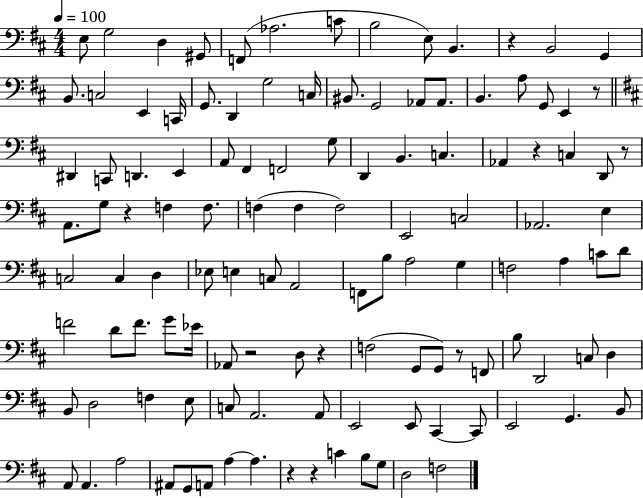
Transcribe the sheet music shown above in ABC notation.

X:1
T:
M:4/4
L:1/8
Q:1/4=100
K:D clef=bass
E, G,4 D,2 ^G,, | (=F,, _A,6 =C | B,4 E,) B,,3 | z2 B,,4 G,,2 |
B,,3/2 =C,4 E,,2 =C,,/2 | G,,3/2 D,,2 G,4 =C,/2 | ^B,,3/2 G,,4 _A,, _A,,3/2 | B,,3 A, G,, E,,2 z ||
K:Bm clef=bass
^D,,2 =C,, =D,,3 E,,2 | A,, F,,2 =F,,4 G, | D,,2 B,,3 =C,3 | _A,,2 z2 =C,2 D,, z |
A,,3/2 G, z2 =F,2 =F,3/2 | (=F,2 =F,2 =F,4) | E,,4 =C,4 | _A,,6 E,2 |
=C,4 =C,2 D,2 | _E, =E,2 =C, A,,4 | =F,, B, A,4 G,2 | =F,4 A,2 =C D |
=F4 D =F3/2 G _E/2 | _A,, z4 D, z2 | (=F,4 G,, G,,) z =F,, | B, D,,4 =C, D,2 |
B,, D,4 =F,2 E, | =C, A,,6 A,, | E,,4 E,, C,,2- C,, | E,,4 G,,3 B,, |
A,, A,,3 A,4 | ^A,, G,, =A,, =A,2- =A,3 | z2 z2 =C2 B, G, | D,4 =F,4 |]